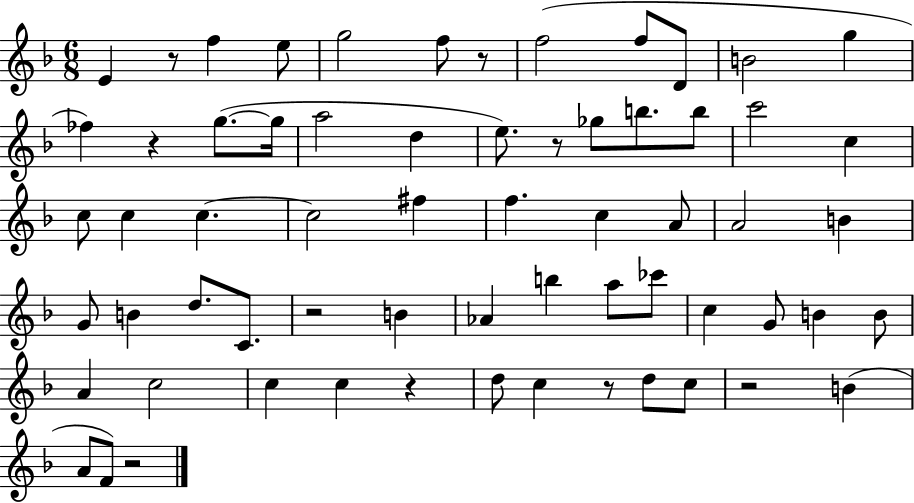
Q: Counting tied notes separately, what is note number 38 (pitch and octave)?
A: B5